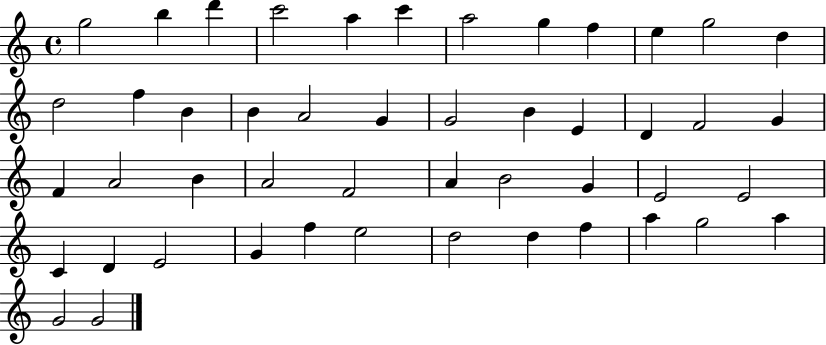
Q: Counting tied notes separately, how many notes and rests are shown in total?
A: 48